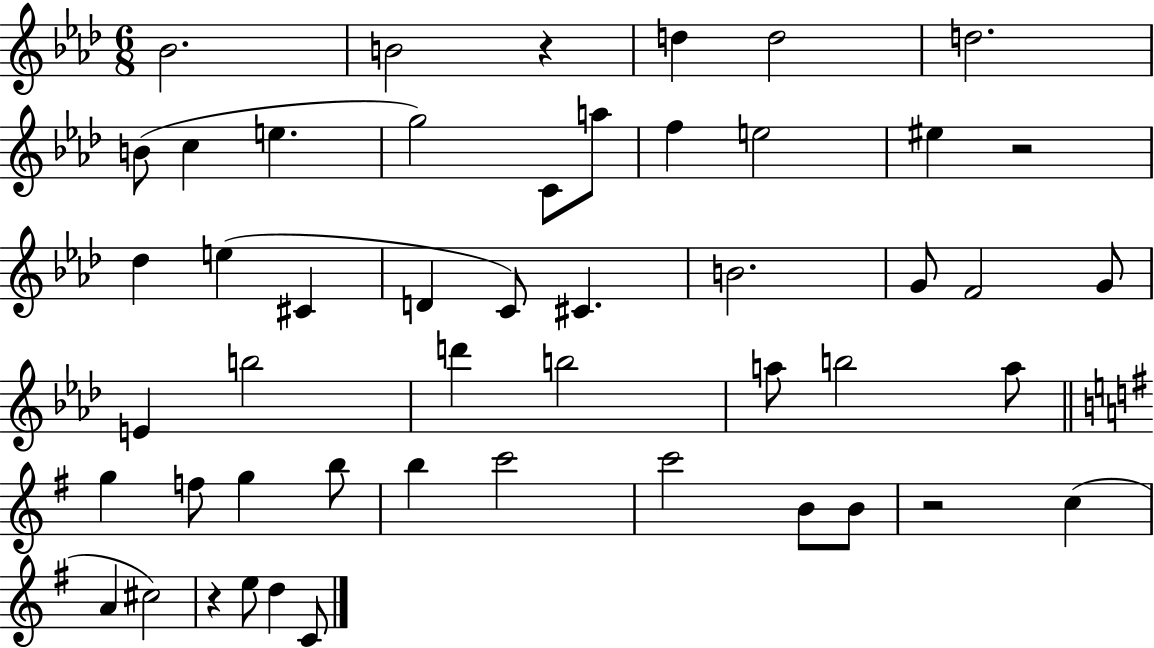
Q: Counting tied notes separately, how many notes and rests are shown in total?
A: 50